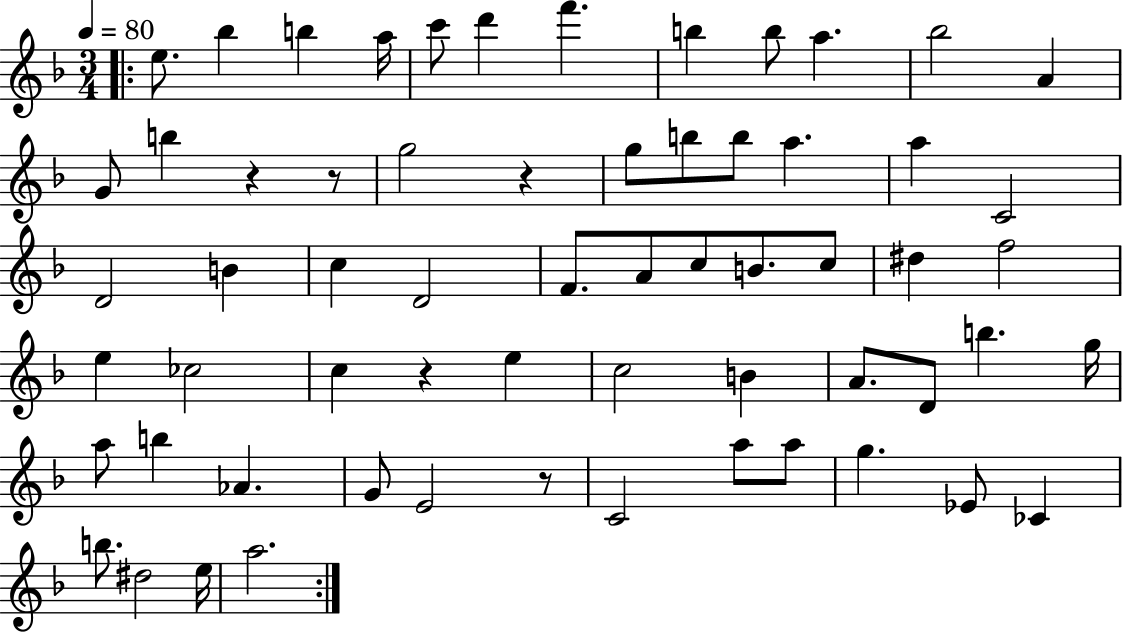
E5/e. Bb5/q B5/q A5/s C6/e D6/q F6/q. B5/q B5/e A5/q. Bb5/h A4/q G4/e B5/q R/q R/e G5/h R/q G5/e B5/e B5/e A5/q. A5/q C4/h D4/h B4/q C5/q D4/h F4/e. A4/e C5/e B4/e. C5/e D#5/q F5/h E5/q Cb5/h C5/q R/q E5/q C5/h B4/q A4/e. D4/e B5/q. G5/s A5/e B5/q Ab4/q. G4/e E4/h R/e C4/h A5/e A5/e G5/q. Eb4/e Cb4/q B5/e. D#5/h E5/s A5/h.